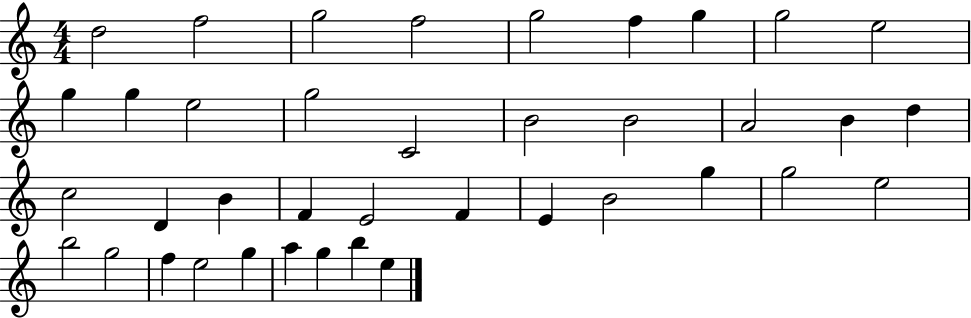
D5/h F5/h G5/h F5/h G5/h F5/q G5/q G5/h E5/h G5/q G5/q E5/h G5/h C4/h B4/h B4/h A4/h B4/q D5/q C5/h D4/q B4/q F4/q E4/h F4/q E4/q B4/h G5/q G5/h E5/h B5/h G5/h F5/q E5/h G5/q A5/q G5/q B5/q E5/q